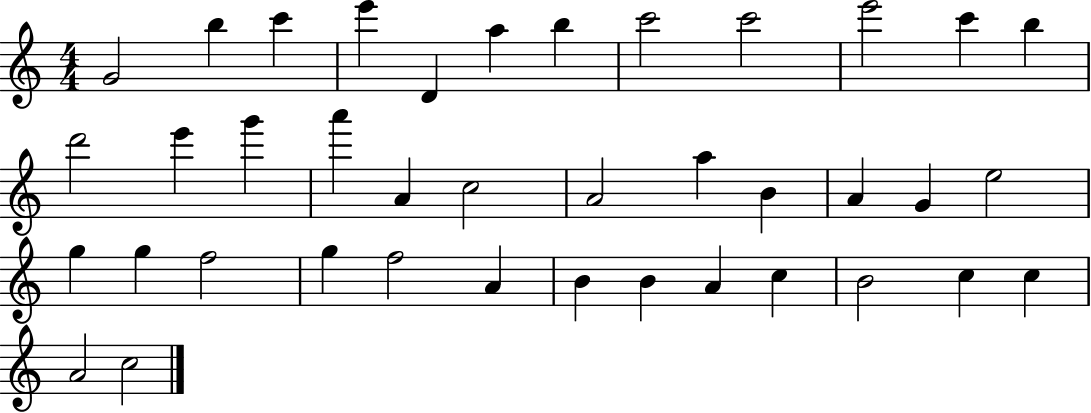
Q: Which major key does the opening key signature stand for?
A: C major